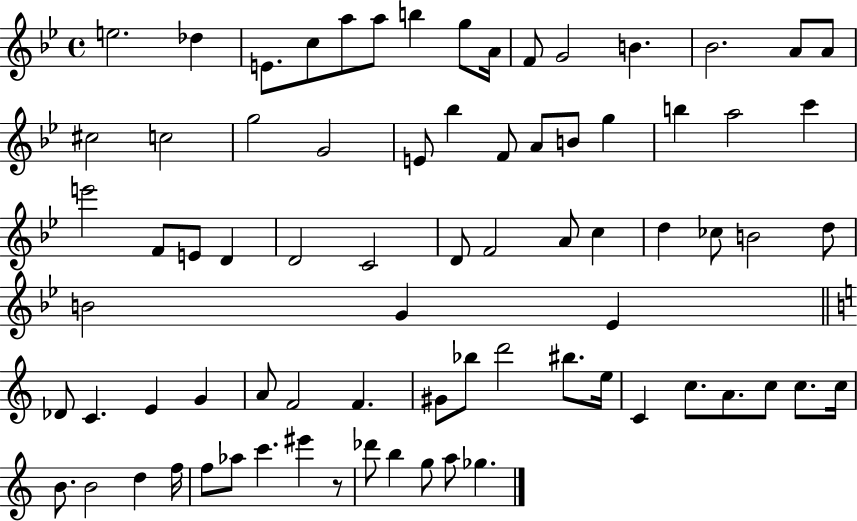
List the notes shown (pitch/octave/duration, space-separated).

E5/h. Db5/q E4/e. C5/e A5/e A5/e B5/q G5/e A4/s F4/e G4/h B4/q. Bb4/h. A4/e A4/e C#5/h C5/h G5/h G4/h E4/e Bb5/q F4/e A4/e B4/e G5/q B5/q A5/h C6/q E6/h F4/e E4/e D4/q D4/h C4/h D4/e F4/h A4/e C5/q D5/q Cb5/e B4/h D5/e B4/h G4/q Eb4/q Db4/e C4/q. E4/q G4/q A4/e F4/h F4/q. G#4/e Bb5/e D6/h B#5/e. E5/s C4/q C5/e. A4/e. C5/e C5/e. C5/s B4/e. B4/h D5/q F5/s F5/e Ab5/e C6/q. E#6/q R/e Db6/e B5/q G5/e A5/e Gb5/q.